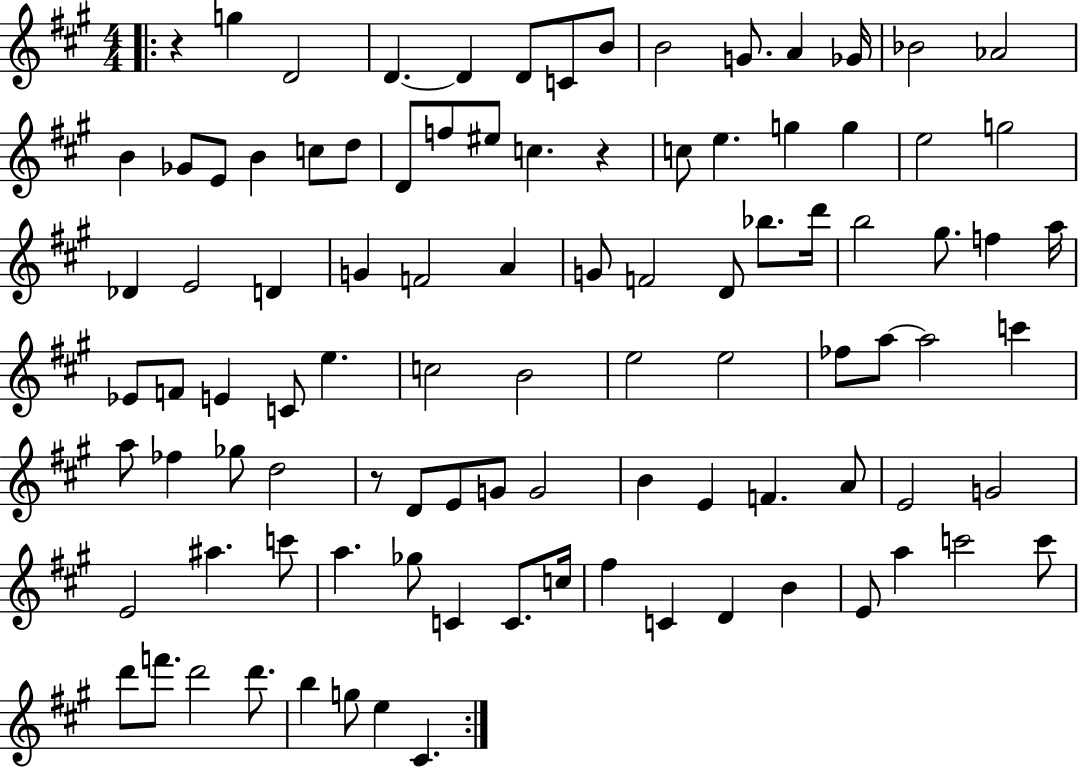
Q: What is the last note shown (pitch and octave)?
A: C#4